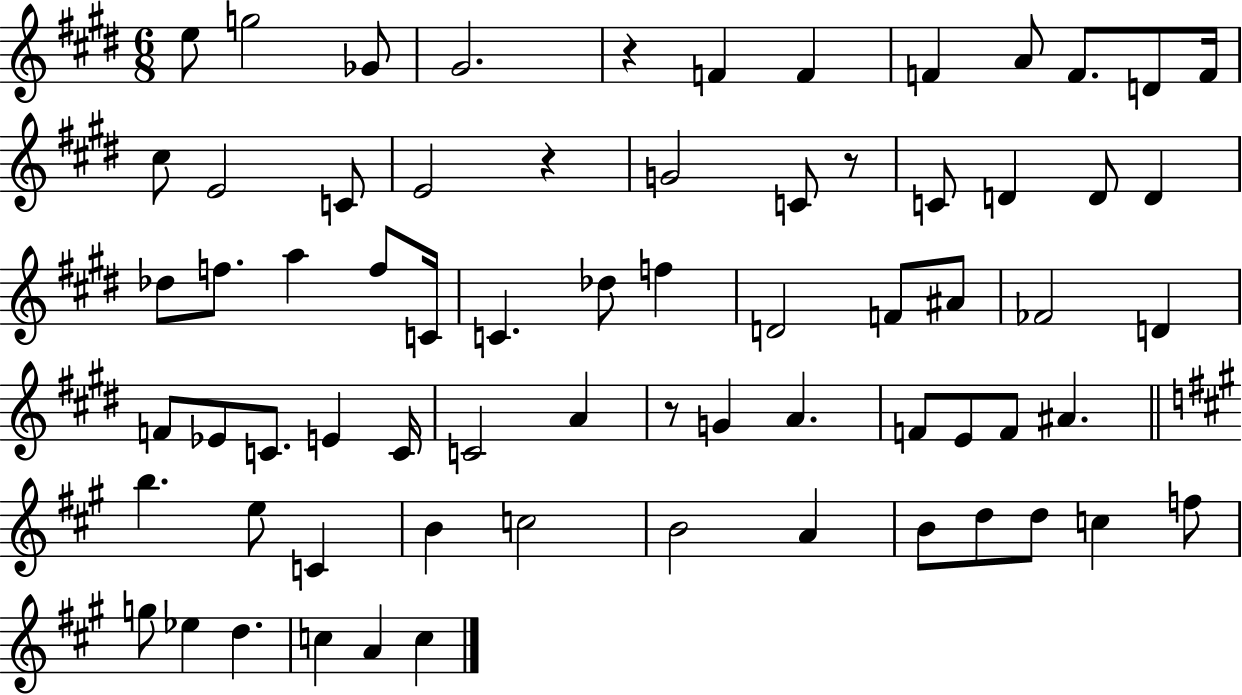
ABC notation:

X:1
T:
M:6/8
L:1/8
K:E
e =g4 _G | G6 | z2 =F2 =F2 | =F2 A =F3/2 =D =F/2 |
c E4 =C | E4 z2 | =G4 =C z | =C =D2 =D =D2 |
_d =f3/2 a2 =f =C/2 | =C3 _d =f2 | =D4 =F ^A | _F4 =D2 |
=F _E =C3/2 =E2 =C/2 | =C4 A2 | z =G2 A3 | =F E =F ^A3 ||
K:A
b3 e =C2 | B2 =c4 | B4 A2 | B d d =c2 =f |
=g _e2 d3 | =c2 A2 =c2 |]